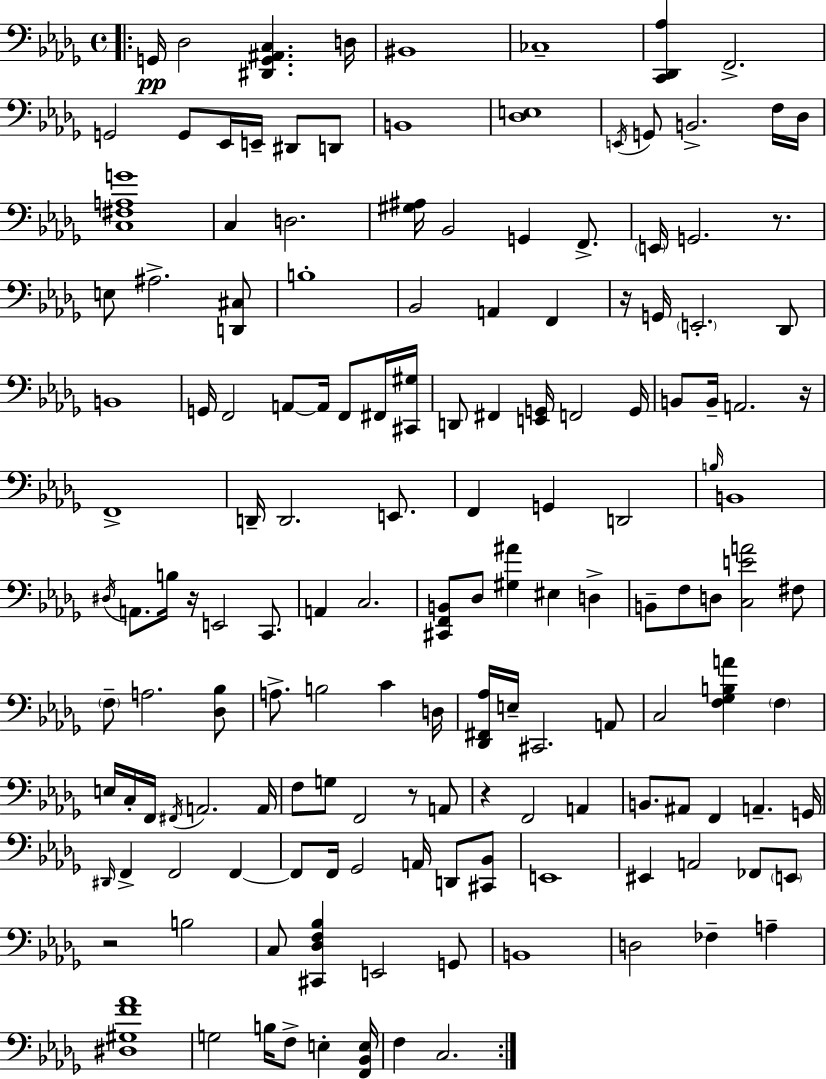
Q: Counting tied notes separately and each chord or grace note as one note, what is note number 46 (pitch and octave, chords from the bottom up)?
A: F2